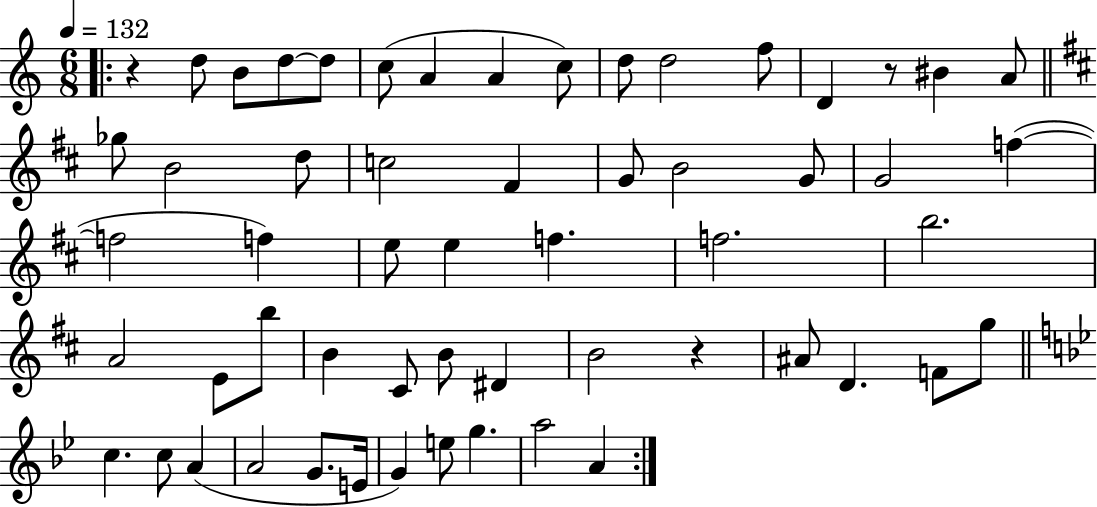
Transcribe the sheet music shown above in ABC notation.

X:1
T:
M:6/8
L:1/8
Q:1/4=132
K:C
|: z2 d B d- d | (c A2 A2 c) | d d4 f | D2 z ^B2 A ||
K:D
_g B4 d | =c4 F2 | G B4 G | G4 (=f2- |
=f4 =f2) | e e2 =f3 | =f6 | b6 |
A4 E b | B2 C B ^D2 | B4 z2 | ^A D3 =F g ||
K:Gm
c3 c (A2 | A4 G3/2 =E/2 | G2) =e g3 | a4 A2 :|